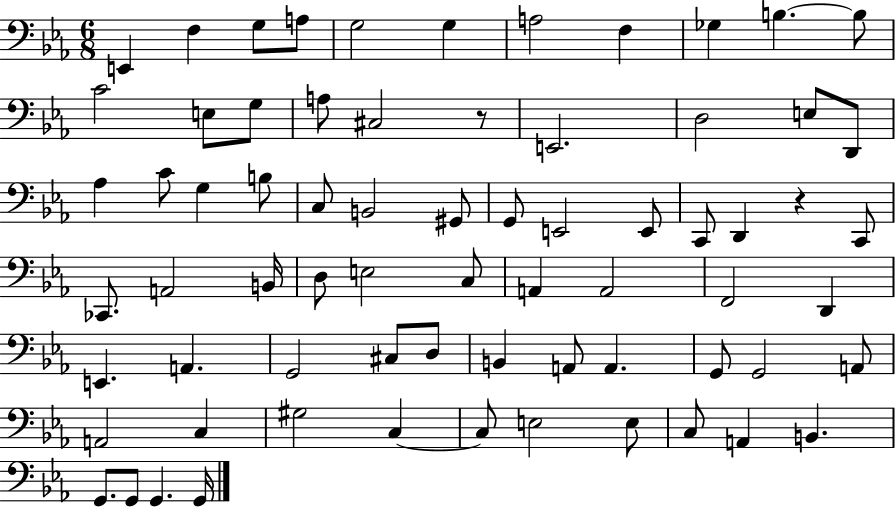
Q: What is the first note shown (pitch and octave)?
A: E2